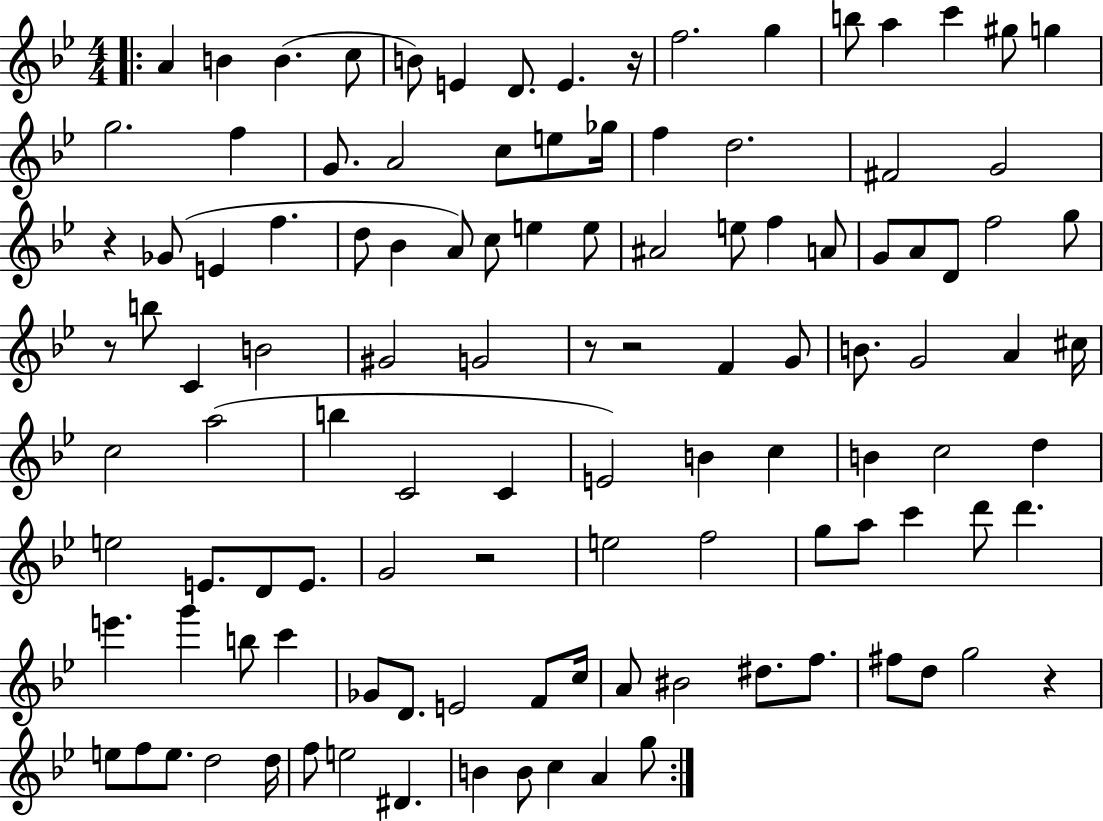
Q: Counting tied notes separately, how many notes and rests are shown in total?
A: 114